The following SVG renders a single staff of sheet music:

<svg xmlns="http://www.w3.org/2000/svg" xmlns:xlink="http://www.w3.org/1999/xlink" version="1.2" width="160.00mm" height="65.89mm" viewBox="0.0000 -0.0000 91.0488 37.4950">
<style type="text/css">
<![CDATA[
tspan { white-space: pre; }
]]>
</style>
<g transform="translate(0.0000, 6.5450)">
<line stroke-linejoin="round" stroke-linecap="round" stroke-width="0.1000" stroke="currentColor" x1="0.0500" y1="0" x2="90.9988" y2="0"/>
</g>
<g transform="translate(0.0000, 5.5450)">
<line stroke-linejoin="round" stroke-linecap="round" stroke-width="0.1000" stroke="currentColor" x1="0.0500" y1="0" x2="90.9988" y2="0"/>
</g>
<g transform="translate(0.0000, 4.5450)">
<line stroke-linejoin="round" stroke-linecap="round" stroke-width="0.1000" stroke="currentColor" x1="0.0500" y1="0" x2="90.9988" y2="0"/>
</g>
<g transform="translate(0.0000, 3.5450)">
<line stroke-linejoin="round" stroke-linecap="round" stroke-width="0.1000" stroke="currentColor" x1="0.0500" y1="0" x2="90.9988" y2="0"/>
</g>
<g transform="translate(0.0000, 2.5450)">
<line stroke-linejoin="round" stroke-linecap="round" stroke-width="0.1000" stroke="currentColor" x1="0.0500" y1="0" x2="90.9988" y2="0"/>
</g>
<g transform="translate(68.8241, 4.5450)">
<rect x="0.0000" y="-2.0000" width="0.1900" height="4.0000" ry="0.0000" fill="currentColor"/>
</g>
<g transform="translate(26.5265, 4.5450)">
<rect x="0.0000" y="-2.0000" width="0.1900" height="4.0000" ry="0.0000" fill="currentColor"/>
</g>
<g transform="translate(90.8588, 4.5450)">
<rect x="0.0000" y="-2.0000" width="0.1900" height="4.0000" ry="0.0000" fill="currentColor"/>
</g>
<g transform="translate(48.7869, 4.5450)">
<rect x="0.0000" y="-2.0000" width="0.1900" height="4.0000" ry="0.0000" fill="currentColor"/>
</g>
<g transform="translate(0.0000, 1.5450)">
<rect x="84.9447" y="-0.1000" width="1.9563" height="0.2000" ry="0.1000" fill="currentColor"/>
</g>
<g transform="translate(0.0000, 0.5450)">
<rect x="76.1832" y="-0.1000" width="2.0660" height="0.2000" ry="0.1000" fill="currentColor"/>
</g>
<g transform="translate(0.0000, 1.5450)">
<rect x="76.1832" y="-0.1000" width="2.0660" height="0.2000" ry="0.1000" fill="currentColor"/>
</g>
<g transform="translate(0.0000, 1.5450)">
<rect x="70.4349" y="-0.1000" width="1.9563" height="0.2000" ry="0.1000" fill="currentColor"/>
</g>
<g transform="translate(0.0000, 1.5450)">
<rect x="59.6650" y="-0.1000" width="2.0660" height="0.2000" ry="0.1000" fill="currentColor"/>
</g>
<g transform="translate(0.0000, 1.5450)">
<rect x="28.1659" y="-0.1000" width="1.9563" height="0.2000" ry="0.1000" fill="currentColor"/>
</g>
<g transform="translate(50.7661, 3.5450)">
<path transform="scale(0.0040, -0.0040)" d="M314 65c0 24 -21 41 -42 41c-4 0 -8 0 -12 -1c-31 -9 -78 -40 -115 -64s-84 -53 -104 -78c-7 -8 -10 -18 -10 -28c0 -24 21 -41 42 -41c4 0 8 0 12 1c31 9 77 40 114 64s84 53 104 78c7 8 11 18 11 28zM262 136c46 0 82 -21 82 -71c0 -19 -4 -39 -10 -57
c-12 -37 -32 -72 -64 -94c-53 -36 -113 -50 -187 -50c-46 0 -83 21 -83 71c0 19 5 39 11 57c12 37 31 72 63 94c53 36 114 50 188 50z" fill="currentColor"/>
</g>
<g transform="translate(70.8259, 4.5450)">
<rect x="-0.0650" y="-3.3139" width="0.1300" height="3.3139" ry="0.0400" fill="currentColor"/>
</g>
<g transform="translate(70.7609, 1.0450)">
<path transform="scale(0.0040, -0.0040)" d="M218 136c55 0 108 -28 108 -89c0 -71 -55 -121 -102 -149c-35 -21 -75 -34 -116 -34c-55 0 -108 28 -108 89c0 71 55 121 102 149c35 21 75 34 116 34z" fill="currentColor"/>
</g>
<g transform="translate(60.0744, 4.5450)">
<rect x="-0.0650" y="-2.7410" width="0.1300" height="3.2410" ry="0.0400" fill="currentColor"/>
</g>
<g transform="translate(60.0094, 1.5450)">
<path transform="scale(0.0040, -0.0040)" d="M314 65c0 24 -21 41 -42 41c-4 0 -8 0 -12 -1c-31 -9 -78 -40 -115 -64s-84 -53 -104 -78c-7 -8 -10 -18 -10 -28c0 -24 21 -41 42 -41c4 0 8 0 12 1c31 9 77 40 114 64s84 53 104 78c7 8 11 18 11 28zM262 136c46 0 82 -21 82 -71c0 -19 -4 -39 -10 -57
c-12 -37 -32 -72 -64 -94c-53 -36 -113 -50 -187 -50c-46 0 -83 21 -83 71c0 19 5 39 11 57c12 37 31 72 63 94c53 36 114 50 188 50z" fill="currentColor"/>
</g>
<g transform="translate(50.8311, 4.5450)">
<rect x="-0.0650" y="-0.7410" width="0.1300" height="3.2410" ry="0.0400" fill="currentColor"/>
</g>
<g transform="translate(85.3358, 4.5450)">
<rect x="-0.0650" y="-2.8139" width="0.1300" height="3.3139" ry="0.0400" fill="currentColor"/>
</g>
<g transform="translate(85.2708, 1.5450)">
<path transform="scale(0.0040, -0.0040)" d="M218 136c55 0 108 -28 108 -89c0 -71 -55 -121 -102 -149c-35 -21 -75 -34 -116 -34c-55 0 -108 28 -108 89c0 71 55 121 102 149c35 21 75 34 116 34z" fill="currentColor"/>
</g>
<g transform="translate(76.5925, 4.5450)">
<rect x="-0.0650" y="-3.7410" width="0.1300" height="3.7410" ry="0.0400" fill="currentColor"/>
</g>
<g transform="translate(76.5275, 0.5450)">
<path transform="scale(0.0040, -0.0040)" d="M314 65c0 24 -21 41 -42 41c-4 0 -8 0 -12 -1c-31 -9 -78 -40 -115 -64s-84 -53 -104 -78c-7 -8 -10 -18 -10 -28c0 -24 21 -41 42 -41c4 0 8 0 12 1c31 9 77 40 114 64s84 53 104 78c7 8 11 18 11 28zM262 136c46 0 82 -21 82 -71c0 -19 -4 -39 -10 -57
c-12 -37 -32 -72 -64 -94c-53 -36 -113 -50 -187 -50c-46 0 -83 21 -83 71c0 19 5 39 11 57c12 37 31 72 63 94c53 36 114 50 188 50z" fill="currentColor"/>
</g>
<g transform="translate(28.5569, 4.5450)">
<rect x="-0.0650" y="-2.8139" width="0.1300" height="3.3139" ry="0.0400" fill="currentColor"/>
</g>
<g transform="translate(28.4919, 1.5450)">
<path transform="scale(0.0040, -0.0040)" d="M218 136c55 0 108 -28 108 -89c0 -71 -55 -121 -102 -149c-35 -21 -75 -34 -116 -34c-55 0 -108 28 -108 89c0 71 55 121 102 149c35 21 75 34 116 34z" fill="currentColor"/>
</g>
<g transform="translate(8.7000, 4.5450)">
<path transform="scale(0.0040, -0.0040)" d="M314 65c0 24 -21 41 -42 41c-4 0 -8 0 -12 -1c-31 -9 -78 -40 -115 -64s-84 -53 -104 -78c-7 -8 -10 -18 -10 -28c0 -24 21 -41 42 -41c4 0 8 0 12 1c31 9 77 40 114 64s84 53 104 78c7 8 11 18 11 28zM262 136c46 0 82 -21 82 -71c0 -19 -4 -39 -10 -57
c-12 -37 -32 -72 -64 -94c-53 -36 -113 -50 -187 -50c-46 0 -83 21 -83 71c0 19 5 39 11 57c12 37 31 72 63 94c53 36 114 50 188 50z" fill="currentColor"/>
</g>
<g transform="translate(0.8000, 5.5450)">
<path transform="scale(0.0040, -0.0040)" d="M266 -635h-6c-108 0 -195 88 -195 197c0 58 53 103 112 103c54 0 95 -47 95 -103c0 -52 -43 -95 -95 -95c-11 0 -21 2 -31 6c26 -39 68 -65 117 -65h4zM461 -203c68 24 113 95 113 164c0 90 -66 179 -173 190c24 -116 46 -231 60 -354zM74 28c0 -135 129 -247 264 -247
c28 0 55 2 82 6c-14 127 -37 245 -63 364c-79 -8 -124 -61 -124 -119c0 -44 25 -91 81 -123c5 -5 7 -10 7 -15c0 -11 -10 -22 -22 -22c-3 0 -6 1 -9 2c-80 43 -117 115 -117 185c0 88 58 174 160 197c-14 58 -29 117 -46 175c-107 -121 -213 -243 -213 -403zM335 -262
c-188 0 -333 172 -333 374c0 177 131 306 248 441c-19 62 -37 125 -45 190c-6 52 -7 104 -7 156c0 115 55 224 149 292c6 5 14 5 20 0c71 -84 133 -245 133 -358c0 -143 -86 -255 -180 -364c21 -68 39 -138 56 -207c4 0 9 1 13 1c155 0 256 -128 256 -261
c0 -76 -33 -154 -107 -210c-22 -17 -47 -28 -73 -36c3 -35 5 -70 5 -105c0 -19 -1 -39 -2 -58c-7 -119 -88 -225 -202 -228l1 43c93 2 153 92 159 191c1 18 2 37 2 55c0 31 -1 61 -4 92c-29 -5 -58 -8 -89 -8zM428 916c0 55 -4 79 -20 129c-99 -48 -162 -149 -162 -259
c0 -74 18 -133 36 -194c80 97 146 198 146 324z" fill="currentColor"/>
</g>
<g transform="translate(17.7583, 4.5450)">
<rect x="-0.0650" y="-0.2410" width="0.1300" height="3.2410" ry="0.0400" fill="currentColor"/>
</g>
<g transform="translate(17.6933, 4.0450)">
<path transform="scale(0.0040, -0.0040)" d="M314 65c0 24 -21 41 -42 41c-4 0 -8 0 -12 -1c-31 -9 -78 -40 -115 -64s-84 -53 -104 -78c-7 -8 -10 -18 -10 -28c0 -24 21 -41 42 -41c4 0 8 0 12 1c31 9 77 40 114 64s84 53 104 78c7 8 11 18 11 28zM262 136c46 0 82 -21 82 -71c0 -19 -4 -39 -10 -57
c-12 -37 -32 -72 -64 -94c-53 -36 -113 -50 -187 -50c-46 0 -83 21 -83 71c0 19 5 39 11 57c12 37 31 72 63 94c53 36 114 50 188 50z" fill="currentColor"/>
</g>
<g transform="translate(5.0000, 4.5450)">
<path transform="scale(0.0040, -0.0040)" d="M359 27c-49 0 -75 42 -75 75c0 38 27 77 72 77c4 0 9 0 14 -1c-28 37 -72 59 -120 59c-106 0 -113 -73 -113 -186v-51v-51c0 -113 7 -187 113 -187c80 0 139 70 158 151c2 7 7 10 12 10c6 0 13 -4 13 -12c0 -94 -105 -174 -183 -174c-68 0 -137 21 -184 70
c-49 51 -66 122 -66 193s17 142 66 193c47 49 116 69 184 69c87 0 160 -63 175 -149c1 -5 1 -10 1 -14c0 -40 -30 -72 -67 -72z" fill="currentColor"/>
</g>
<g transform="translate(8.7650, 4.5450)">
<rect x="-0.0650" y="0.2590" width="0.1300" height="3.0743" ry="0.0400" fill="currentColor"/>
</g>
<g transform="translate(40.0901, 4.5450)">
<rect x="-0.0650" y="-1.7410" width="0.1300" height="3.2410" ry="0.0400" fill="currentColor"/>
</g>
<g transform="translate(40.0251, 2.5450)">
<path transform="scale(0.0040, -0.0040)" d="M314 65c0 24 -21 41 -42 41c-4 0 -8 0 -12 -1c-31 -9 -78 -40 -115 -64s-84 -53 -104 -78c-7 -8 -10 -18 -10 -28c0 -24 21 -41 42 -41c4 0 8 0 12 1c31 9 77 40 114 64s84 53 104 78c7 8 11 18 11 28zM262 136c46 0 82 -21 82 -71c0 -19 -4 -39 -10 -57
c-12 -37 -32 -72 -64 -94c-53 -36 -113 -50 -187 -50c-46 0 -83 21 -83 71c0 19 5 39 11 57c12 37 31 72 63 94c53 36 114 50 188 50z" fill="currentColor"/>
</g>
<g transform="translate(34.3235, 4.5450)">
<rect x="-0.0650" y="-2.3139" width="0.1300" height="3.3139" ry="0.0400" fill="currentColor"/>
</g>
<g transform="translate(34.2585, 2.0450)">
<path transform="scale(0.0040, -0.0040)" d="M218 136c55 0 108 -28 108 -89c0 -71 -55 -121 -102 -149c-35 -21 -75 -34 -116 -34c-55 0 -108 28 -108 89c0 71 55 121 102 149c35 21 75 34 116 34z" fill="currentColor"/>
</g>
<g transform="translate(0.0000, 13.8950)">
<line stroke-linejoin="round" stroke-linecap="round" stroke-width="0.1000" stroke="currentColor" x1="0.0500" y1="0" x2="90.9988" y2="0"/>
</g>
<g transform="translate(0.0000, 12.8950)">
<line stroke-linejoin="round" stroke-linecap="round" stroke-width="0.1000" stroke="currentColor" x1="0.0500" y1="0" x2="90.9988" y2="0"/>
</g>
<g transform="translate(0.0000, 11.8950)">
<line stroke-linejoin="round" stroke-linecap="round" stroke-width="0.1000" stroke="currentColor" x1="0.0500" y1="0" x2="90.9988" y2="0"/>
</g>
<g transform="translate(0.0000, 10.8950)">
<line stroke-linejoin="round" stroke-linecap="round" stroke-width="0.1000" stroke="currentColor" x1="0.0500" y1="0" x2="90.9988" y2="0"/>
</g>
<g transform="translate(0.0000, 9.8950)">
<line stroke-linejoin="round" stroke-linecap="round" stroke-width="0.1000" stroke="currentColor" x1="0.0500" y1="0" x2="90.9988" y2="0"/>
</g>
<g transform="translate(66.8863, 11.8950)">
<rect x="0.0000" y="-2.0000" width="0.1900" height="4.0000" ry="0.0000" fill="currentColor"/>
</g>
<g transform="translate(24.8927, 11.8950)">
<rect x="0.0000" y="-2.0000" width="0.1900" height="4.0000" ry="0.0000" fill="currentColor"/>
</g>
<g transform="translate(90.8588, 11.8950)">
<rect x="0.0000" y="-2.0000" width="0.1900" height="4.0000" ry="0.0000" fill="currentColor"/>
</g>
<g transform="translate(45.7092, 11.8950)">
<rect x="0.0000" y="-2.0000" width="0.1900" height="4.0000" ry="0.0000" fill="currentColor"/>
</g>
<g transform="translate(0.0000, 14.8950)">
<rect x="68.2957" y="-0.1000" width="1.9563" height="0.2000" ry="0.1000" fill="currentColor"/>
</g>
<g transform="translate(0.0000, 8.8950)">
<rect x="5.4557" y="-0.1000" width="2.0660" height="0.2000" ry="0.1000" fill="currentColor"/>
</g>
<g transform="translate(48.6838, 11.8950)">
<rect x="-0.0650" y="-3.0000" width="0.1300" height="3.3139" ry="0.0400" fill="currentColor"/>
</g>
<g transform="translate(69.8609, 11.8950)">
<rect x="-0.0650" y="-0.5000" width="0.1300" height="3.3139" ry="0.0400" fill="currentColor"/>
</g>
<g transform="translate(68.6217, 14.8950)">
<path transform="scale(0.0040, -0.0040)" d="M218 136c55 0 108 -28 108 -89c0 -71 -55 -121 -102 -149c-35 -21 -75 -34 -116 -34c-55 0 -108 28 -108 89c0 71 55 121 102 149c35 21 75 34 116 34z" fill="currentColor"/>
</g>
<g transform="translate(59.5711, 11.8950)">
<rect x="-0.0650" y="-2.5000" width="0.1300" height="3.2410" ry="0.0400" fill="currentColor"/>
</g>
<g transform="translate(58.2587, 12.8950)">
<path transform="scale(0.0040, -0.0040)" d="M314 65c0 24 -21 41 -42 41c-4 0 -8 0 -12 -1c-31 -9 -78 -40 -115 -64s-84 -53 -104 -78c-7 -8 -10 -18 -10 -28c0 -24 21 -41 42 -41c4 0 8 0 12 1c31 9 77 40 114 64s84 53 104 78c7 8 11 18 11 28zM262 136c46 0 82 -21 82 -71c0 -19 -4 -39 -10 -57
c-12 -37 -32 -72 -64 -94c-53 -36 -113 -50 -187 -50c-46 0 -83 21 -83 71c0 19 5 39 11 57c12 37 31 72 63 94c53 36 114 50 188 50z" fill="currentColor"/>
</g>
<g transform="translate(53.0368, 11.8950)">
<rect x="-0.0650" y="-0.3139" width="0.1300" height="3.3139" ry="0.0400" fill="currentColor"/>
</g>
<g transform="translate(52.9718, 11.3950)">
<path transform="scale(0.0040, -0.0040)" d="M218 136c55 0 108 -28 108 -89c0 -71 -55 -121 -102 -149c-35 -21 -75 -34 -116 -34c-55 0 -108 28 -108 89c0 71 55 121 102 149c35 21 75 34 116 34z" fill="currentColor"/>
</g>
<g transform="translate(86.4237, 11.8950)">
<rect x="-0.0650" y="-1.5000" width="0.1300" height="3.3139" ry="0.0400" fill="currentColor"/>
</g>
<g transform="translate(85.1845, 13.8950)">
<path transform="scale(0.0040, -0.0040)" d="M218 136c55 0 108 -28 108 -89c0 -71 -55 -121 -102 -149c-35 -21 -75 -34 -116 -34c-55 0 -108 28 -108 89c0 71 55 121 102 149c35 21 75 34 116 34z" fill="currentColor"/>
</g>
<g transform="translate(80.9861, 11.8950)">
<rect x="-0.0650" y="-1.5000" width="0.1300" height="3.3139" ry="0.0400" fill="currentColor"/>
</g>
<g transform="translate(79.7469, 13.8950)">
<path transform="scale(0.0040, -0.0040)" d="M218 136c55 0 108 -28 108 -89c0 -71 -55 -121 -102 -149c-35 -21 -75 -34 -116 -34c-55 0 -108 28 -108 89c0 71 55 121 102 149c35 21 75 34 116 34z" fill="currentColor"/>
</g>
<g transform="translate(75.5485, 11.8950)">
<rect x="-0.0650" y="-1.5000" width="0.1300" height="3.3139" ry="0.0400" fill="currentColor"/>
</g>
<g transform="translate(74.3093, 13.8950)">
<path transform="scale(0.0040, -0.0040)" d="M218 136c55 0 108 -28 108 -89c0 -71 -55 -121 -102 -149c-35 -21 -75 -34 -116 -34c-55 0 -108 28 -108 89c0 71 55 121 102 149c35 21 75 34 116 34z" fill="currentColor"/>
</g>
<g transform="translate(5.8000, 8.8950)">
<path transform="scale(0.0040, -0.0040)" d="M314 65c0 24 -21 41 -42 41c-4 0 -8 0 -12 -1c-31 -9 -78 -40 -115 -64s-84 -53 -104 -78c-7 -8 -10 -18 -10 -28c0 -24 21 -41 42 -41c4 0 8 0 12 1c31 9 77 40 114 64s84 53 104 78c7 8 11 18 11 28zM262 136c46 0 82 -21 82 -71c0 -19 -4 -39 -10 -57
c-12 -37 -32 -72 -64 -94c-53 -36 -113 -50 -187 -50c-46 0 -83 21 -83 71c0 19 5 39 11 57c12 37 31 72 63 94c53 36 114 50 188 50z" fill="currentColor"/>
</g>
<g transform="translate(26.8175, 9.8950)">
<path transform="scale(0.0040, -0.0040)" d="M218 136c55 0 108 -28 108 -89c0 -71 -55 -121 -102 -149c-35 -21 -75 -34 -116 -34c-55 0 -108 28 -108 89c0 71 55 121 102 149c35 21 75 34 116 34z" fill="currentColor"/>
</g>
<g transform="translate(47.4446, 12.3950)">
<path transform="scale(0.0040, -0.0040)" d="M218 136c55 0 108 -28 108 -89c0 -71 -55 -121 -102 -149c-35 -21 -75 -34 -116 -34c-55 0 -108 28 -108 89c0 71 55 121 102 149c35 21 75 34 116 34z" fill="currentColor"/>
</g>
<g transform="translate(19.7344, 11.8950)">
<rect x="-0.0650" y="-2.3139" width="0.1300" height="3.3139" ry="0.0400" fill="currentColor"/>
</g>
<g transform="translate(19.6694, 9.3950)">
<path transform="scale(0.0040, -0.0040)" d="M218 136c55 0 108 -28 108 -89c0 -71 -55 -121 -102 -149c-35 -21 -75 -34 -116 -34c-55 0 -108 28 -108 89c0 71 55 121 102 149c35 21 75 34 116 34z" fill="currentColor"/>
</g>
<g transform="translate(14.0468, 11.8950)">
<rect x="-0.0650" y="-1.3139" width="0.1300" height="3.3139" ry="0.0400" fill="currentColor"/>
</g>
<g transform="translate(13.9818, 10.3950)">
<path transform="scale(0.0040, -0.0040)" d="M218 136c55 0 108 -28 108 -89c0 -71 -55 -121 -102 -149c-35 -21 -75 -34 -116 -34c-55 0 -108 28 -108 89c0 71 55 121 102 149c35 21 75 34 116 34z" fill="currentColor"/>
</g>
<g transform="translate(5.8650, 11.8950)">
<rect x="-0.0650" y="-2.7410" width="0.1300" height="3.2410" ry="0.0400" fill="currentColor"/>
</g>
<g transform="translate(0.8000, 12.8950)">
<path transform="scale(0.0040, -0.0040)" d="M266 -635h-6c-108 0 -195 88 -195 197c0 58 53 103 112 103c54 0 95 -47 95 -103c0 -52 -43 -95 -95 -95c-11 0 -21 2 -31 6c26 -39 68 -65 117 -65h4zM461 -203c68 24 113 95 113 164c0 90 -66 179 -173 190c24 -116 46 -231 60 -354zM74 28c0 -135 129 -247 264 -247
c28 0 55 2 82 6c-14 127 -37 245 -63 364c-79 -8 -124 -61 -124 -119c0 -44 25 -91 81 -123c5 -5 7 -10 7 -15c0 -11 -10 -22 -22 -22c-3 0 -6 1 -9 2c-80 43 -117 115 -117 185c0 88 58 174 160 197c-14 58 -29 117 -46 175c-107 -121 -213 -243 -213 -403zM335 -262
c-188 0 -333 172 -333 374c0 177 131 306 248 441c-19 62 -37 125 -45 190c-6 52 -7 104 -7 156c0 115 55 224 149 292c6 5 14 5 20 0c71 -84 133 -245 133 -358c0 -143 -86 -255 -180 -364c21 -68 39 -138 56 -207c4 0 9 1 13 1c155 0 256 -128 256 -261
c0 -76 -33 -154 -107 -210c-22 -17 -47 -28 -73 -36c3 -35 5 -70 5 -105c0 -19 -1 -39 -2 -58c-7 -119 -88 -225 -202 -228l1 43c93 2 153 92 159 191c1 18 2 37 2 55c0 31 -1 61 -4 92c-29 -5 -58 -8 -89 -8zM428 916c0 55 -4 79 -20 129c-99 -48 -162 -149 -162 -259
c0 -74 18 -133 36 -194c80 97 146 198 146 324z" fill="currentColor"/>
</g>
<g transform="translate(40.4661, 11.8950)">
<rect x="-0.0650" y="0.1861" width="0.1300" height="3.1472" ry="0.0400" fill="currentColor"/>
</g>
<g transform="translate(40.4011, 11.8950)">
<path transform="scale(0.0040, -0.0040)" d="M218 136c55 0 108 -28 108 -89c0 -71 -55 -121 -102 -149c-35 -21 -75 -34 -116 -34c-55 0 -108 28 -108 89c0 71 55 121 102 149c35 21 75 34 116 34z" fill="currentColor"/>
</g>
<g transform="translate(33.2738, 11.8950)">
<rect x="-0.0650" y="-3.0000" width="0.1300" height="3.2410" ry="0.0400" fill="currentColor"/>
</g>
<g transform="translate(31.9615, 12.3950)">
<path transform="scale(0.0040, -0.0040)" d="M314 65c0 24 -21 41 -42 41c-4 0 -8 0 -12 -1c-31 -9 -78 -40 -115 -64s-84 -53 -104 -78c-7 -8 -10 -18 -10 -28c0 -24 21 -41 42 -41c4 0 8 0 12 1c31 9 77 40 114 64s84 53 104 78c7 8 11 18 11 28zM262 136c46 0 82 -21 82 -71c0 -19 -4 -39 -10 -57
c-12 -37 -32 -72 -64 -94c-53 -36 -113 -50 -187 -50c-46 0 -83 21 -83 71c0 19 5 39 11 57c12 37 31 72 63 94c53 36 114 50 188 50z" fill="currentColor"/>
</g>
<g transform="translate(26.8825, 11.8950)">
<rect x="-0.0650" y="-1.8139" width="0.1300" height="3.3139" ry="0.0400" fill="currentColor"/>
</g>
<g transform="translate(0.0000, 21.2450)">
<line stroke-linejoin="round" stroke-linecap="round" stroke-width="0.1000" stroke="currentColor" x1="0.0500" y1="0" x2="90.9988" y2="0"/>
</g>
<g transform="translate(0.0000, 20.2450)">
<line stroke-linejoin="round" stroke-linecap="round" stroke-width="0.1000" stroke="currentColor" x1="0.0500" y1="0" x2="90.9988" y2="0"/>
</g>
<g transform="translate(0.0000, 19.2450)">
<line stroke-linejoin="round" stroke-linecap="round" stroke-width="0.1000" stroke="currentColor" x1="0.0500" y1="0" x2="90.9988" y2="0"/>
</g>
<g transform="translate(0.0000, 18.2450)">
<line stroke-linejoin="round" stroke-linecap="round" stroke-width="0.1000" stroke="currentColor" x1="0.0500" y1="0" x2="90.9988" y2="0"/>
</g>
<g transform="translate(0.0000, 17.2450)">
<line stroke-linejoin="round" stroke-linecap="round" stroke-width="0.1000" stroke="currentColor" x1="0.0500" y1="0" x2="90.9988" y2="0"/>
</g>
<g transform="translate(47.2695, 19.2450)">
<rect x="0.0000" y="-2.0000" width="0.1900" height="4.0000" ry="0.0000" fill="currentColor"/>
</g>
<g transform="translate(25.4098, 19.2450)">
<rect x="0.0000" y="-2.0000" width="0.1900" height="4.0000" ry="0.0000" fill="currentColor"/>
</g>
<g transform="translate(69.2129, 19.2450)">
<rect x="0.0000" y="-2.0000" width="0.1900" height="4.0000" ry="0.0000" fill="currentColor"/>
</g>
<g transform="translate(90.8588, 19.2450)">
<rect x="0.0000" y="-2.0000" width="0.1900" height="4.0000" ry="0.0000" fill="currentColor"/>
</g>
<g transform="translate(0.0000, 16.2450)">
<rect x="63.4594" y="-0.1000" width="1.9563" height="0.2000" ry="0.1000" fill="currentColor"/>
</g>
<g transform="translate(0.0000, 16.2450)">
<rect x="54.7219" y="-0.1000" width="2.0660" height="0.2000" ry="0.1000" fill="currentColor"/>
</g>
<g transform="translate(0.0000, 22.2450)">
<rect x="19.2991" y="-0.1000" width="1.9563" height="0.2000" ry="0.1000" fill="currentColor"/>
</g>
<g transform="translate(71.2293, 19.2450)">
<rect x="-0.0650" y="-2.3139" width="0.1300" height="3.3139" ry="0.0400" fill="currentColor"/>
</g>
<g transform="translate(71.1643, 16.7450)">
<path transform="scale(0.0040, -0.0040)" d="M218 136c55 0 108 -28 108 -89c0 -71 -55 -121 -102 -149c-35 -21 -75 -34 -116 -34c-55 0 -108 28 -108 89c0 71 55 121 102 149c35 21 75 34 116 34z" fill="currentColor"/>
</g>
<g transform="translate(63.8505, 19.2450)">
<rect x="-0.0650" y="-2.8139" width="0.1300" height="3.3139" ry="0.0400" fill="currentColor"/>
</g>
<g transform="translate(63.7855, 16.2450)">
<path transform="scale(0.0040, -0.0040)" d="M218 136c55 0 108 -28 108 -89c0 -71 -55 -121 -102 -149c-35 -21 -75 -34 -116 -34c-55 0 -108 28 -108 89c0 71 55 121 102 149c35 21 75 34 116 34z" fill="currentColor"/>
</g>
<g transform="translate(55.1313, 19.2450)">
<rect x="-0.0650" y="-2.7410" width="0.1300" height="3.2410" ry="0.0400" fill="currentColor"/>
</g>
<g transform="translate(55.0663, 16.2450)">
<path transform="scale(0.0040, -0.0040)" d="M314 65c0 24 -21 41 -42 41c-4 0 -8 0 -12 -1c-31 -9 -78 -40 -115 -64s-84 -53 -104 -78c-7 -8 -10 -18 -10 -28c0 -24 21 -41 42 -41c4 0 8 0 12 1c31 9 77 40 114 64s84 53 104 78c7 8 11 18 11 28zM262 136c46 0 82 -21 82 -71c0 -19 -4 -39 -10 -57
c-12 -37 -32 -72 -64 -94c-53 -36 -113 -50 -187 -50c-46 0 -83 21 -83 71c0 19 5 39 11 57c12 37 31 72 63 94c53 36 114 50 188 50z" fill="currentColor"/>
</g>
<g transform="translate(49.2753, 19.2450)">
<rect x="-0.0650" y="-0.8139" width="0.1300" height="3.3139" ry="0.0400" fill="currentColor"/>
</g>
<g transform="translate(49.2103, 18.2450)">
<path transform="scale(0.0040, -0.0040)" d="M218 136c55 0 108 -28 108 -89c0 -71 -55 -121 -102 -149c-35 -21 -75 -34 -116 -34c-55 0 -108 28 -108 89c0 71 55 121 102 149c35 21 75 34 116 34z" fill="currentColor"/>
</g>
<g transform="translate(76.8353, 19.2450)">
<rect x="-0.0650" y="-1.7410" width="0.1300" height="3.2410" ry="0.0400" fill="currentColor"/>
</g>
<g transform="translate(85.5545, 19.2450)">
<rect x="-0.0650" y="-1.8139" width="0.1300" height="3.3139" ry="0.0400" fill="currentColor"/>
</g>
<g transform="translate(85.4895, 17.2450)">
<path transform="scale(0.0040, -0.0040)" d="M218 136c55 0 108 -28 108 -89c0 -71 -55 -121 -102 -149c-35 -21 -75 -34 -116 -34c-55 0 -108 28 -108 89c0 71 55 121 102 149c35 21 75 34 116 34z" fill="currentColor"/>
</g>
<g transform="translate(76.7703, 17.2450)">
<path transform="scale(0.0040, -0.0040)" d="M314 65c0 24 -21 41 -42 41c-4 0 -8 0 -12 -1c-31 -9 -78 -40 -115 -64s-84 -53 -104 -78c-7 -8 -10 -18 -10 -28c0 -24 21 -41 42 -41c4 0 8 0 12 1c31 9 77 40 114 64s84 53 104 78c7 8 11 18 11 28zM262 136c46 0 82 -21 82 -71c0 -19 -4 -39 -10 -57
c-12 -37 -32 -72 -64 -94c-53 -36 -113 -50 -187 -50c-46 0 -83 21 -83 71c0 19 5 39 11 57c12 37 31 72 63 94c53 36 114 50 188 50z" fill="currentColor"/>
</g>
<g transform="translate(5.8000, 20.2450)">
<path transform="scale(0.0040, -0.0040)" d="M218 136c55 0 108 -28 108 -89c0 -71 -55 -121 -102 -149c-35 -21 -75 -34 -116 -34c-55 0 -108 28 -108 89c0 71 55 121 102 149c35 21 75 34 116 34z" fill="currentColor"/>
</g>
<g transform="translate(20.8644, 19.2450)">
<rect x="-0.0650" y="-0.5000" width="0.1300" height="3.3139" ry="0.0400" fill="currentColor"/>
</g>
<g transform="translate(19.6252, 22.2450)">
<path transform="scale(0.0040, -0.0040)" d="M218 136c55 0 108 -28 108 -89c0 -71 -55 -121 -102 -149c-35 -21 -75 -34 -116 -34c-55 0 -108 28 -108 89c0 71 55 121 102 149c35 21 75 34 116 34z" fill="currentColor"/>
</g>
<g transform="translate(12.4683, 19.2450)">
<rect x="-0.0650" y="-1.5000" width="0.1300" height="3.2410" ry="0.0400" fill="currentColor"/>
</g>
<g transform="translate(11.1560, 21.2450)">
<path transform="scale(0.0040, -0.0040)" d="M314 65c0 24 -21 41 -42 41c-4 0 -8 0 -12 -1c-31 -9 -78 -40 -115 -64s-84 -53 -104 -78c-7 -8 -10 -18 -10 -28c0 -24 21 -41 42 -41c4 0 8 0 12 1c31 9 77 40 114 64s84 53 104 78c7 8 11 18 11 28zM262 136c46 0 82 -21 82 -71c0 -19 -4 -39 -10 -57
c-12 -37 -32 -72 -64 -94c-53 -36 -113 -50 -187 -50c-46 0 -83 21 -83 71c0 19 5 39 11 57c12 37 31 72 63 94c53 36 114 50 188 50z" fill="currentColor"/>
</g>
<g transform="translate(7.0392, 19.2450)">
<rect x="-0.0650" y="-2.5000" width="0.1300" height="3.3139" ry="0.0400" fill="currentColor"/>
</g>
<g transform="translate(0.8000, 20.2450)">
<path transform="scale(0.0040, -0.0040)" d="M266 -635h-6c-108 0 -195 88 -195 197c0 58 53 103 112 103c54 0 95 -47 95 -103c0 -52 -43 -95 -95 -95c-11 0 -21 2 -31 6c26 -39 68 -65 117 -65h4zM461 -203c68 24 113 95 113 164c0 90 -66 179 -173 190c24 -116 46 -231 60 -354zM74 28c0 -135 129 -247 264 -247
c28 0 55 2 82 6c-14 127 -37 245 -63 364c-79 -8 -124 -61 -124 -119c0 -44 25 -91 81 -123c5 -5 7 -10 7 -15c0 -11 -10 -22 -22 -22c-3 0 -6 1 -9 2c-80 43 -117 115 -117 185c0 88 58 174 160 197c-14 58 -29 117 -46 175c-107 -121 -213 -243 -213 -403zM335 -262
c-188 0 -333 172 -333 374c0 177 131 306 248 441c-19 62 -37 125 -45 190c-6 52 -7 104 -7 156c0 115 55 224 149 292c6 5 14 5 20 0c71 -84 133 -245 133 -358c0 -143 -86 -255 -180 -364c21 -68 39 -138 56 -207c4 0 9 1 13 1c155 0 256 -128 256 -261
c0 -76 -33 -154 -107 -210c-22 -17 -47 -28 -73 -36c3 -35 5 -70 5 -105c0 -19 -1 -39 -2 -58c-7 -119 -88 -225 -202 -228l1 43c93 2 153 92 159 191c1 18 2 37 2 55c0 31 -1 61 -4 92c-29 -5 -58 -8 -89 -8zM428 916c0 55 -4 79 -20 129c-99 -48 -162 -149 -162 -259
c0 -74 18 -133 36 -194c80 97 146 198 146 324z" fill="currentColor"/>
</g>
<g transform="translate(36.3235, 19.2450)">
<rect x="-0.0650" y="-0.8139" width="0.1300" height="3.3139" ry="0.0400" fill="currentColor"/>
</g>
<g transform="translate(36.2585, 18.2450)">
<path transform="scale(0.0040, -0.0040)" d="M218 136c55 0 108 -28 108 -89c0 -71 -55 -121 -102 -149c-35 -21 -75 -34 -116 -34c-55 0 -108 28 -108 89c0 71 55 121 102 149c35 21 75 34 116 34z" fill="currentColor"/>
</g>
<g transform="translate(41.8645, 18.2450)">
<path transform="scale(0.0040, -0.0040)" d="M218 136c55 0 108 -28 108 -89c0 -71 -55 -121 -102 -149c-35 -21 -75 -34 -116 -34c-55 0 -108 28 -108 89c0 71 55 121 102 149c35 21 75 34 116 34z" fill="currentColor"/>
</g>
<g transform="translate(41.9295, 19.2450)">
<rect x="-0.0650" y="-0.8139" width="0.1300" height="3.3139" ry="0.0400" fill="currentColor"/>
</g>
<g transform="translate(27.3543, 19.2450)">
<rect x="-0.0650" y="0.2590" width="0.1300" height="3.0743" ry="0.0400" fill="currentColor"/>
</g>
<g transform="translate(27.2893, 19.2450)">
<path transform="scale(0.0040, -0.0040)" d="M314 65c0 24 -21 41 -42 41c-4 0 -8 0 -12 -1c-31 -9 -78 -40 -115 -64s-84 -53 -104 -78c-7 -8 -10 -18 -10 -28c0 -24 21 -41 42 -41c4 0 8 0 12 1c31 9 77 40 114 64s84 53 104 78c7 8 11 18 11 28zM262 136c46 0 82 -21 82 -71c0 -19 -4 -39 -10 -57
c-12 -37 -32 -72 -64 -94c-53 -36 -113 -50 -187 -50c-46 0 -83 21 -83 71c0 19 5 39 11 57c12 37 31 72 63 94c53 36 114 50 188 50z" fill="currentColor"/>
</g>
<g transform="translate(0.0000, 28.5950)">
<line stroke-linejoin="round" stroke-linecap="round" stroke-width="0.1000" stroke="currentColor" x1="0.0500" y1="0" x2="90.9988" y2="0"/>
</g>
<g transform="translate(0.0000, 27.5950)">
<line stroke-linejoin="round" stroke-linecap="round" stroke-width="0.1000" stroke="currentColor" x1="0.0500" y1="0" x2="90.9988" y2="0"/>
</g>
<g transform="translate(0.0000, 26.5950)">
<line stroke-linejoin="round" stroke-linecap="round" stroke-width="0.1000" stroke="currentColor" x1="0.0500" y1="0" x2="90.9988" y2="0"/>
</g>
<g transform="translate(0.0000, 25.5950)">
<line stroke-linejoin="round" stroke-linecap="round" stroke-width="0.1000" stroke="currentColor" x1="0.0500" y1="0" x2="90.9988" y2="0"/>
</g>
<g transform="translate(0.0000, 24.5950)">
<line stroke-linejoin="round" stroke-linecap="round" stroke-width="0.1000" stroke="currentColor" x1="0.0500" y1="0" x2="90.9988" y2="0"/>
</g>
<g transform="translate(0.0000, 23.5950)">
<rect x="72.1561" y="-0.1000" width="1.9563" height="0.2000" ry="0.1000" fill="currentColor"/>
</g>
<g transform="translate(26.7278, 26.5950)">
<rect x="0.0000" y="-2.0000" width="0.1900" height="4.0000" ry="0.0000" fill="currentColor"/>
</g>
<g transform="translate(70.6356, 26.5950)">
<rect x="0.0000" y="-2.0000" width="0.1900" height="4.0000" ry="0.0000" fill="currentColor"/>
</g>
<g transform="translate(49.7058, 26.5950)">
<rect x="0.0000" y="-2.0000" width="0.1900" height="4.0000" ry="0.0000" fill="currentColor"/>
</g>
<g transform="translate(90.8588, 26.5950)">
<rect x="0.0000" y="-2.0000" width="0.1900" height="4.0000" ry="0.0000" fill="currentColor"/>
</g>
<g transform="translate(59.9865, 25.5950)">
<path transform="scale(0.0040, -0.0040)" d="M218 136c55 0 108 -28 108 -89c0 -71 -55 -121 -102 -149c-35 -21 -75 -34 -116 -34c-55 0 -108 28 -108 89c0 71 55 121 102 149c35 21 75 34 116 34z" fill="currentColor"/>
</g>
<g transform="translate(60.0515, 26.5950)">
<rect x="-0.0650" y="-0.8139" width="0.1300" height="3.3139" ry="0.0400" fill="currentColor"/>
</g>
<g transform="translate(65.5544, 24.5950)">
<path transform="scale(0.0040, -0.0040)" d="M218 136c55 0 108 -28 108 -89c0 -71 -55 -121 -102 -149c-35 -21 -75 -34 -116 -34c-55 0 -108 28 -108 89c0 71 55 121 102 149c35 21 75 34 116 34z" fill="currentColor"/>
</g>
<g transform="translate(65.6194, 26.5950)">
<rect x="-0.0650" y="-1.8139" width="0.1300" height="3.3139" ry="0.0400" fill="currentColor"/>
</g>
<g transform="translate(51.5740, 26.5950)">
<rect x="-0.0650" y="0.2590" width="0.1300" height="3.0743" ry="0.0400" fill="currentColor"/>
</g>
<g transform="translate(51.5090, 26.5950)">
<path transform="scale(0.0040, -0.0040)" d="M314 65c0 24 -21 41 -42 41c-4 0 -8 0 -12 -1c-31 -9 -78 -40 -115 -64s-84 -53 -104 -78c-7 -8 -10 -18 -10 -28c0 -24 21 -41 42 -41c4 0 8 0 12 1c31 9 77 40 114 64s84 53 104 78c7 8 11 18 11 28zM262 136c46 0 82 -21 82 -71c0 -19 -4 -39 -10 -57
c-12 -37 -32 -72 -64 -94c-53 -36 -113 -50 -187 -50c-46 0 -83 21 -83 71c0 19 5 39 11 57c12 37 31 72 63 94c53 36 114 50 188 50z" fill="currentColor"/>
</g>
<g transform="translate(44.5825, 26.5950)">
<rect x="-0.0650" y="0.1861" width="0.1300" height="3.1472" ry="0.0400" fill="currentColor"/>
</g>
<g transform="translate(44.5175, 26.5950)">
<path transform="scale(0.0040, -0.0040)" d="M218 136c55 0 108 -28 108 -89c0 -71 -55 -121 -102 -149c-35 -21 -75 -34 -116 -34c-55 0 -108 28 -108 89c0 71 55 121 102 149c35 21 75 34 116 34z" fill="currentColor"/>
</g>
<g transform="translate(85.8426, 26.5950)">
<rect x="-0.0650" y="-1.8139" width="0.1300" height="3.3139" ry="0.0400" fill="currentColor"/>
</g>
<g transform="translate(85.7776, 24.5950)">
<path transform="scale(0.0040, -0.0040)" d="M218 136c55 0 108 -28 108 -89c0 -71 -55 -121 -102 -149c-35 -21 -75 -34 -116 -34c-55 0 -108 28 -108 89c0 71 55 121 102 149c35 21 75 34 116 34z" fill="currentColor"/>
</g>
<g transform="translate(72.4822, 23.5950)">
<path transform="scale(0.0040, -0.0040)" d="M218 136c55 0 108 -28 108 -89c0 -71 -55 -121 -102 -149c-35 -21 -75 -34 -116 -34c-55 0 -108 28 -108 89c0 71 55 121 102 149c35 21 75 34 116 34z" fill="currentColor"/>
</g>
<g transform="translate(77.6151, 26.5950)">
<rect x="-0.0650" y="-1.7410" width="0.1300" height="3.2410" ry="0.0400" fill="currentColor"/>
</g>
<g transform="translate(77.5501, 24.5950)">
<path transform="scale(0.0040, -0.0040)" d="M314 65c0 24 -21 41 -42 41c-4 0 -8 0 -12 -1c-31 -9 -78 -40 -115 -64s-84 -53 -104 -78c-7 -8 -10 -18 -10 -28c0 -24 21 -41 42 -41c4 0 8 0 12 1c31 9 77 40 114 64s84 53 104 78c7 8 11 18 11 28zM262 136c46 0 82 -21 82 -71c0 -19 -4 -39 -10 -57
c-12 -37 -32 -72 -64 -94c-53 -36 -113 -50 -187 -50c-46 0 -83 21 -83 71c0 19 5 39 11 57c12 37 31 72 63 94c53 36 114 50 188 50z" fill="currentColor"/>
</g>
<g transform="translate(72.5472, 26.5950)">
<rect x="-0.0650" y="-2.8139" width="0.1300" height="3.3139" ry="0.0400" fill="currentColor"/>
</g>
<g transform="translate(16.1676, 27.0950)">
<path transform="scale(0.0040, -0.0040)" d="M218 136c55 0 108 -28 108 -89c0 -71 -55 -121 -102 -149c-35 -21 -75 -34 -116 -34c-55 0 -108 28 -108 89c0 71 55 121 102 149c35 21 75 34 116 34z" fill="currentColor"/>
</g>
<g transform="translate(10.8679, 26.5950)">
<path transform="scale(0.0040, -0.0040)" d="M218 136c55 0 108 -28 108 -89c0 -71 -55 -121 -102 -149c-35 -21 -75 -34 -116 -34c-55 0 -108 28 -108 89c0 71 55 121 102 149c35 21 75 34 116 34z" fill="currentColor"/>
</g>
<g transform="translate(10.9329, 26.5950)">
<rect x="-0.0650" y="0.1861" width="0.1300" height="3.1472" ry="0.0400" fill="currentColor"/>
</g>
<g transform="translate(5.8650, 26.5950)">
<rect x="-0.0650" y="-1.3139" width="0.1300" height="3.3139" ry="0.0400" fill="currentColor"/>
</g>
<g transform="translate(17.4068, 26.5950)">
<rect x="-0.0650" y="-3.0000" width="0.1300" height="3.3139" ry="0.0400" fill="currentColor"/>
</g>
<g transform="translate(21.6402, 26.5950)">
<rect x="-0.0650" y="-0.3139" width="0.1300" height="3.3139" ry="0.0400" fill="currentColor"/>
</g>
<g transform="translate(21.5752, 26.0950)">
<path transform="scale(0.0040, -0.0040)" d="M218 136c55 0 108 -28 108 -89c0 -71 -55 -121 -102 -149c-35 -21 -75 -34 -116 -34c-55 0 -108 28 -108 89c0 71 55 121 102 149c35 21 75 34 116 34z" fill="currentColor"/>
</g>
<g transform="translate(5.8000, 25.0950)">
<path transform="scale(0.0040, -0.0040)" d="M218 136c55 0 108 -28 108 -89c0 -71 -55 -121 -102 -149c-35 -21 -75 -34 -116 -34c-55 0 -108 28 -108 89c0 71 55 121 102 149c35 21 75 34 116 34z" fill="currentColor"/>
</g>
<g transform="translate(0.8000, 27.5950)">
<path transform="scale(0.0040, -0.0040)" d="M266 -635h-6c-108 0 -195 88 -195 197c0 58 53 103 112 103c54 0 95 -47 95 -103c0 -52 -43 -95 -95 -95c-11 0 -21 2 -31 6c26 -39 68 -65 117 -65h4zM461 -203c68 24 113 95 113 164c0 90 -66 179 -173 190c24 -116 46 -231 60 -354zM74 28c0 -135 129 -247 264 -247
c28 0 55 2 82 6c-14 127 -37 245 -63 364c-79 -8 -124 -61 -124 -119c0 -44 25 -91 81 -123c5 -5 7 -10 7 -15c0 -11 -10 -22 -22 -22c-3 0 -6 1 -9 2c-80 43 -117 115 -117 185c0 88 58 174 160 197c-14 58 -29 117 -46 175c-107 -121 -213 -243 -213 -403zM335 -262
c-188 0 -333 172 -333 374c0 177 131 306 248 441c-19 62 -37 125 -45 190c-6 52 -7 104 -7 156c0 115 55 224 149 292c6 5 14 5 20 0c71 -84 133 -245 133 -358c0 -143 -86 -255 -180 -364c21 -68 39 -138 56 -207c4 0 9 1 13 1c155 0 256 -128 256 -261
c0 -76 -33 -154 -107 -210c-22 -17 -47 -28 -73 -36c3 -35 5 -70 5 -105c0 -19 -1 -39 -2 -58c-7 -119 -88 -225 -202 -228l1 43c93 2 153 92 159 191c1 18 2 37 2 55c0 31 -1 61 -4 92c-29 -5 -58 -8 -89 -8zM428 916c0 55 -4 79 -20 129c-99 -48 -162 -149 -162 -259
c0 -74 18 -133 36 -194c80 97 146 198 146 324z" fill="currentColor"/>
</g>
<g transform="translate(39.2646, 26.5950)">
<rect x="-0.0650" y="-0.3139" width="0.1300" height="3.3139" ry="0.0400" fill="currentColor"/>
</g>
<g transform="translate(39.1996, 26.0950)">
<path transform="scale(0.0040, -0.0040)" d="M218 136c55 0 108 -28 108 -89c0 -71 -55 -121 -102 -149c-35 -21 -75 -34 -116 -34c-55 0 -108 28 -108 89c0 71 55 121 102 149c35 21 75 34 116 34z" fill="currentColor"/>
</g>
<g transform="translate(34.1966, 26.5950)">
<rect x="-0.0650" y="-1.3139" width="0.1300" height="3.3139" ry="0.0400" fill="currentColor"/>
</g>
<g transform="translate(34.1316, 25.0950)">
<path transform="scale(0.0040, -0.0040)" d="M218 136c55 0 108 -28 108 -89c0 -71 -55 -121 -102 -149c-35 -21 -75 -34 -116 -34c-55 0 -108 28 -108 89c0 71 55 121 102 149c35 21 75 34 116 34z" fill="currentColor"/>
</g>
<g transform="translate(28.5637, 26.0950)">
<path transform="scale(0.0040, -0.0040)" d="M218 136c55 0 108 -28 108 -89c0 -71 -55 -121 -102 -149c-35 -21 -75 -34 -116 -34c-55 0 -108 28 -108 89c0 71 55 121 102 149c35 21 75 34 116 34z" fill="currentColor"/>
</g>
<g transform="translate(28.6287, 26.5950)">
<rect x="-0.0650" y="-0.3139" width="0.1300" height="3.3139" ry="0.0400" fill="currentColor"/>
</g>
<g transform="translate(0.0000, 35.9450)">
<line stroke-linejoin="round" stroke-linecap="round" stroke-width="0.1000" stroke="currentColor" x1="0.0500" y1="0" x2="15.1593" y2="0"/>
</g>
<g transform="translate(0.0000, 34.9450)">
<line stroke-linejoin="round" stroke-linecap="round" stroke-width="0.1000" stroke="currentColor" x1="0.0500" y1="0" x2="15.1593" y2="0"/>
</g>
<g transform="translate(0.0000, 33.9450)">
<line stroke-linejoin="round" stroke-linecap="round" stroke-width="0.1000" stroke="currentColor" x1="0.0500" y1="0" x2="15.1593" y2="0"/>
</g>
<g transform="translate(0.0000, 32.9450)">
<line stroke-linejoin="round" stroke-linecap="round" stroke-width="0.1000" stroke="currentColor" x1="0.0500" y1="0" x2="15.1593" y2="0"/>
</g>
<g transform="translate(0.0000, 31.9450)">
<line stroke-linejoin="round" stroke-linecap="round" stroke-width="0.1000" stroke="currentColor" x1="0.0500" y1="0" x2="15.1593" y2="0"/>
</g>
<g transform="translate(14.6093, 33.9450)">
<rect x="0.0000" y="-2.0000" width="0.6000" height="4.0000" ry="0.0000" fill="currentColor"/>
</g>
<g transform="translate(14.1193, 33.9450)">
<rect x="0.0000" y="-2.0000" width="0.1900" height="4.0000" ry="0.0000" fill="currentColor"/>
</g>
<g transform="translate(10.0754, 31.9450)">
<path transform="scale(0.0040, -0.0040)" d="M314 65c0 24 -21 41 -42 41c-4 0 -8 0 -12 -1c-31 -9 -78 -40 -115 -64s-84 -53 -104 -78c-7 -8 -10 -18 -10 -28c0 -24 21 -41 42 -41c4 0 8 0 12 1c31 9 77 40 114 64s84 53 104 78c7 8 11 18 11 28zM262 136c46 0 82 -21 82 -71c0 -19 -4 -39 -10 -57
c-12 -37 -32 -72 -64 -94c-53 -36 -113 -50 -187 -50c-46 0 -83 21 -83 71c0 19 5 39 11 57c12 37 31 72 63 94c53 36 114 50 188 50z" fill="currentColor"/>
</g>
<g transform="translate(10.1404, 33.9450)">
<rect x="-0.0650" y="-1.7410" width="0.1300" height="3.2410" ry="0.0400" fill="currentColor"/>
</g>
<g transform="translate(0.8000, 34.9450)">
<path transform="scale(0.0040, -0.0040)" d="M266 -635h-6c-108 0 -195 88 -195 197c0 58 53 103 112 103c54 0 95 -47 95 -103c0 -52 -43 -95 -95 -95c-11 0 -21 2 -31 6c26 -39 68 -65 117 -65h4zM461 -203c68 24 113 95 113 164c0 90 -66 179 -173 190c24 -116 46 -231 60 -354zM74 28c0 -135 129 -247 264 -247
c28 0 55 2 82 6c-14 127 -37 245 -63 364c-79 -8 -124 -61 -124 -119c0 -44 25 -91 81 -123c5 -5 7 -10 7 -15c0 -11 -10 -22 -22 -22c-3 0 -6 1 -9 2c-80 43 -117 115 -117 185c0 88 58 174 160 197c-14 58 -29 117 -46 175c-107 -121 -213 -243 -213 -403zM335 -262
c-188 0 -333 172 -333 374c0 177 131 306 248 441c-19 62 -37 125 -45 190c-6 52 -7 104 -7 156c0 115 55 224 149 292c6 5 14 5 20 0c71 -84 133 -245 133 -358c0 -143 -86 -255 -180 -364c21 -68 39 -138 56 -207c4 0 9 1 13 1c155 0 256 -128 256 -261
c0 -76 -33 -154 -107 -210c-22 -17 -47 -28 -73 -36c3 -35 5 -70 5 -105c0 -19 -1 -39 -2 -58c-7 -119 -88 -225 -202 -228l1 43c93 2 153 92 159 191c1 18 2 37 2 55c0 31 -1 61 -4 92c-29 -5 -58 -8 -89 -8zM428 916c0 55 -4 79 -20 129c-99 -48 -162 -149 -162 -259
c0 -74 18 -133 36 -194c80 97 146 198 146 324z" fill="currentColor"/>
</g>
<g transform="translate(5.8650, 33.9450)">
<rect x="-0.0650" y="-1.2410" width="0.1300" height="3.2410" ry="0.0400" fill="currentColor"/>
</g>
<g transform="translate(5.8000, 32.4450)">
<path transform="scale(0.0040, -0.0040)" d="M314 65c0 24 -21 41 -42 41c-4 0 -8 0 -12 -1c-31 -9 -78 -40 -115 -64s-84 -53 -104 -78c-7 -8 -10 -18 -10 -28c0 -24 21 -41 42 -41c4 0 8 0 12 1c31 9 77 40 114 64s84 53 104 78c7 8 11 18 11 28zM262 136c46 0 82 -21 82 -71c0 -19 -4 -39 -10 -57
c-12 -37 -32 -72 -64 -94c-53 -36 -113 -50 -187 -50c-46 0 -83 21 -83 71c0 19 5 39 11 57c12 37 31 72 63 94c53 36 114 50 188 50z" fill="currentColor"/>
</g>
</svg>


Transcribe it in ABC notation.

X:1
T:
M:C
L:1/8
K:C
B4 c4 | a2 g2 f4 | d4 a4 | b2 c'4 a2 |
a4 e2 g2 | f2 A4 B2 | A2 c2 G4 | C2 E2 E2 E2 |
G2 E4 C2 | B4 d2 d2 | d2 a4 a2 | g2 f4 f2 |
e2 B2 A2 c2 | c2 e2 c2 B2 | B4 d2 f2 | a2 f4 f2 |
e4 f4 |]